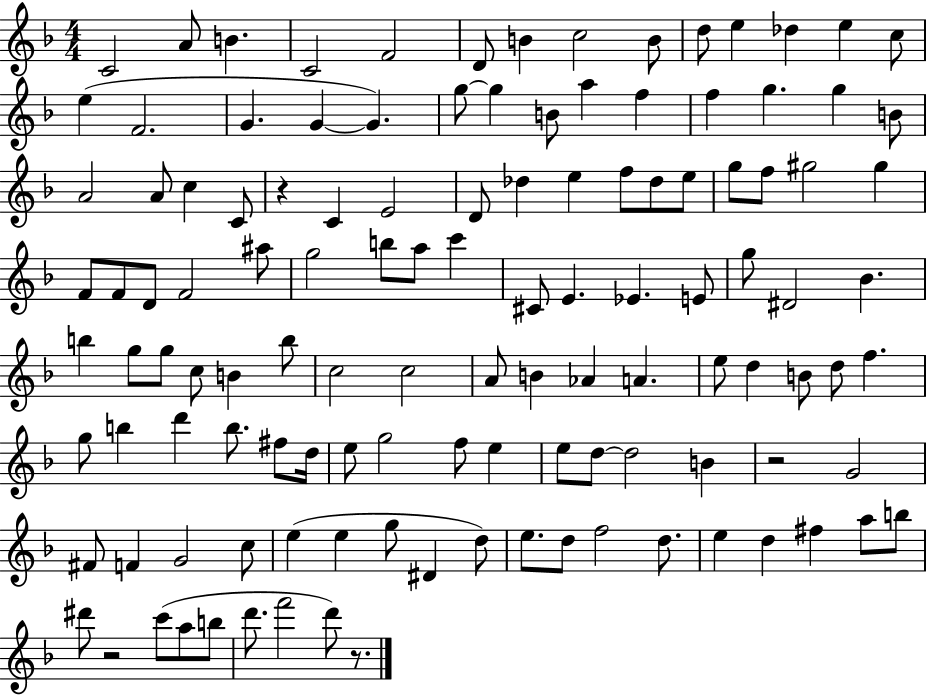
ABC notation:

X:1
T:
M:4/4
L:1/8
K:F
C4 A =B3 | C4 F4 | D =B2 c4 =B | d e2 _d2 e2 c |
(e2 F6 | G3 G2- G3) | g- g2 =B a2 f2 | f2 g3 g2 =B |
A4 A c2 C | z2 C2 E4 | D _d2 e2 f _d e | g f ^g4 ^g2 |
F F D F4 ^a | g4 =b a c'2 | ^C E3 _E3 =E | g ^D4 B3 |
=b2 g g c =B2 =b | c4 c4 | A =B2 _A2 =A3 | e d2 =B d f3 |
g =b2 d'2 =b3/2 ^f d/2 | e g4 f e2 | e d- d4 =B2 | z4 G4 |
^F =F2 G4 c | (e2 e2 g ^D2 =d) | e3/2 d f4 d3/2 | e2 d2 ^f2 a =b |
^d' z4 (c' a =b | d'3/2 f'4 d') z3/2 |]